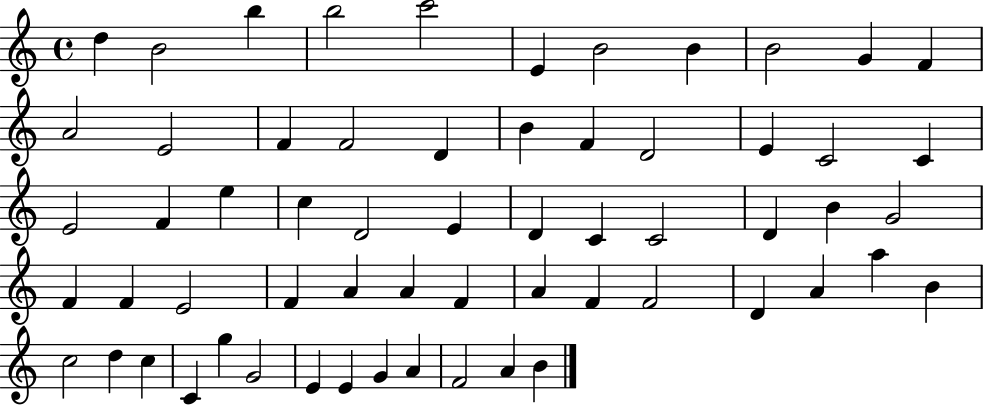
X:1
T:
M:C
L:1/8
K:C
d2 B4 b2 | b4 c'4 | E2 B4 B2 | B4 G2 F2 |
A4 E4 | F2 F4 D2 | B2 F2 D4 | E2 C4 C2 |
E4 F2 e2 | c2 D4 E2 | D2 C2 C4 | D2 B2 G4 |
F2 F2 E4 | F2 A2 A2 F2 | A2 F2 F4 | D2 A2 a2 B2 |
c4 d2 c2 | C2 g2 G4 | E2 E2 G2 A2 | F4 A2 B2 |]